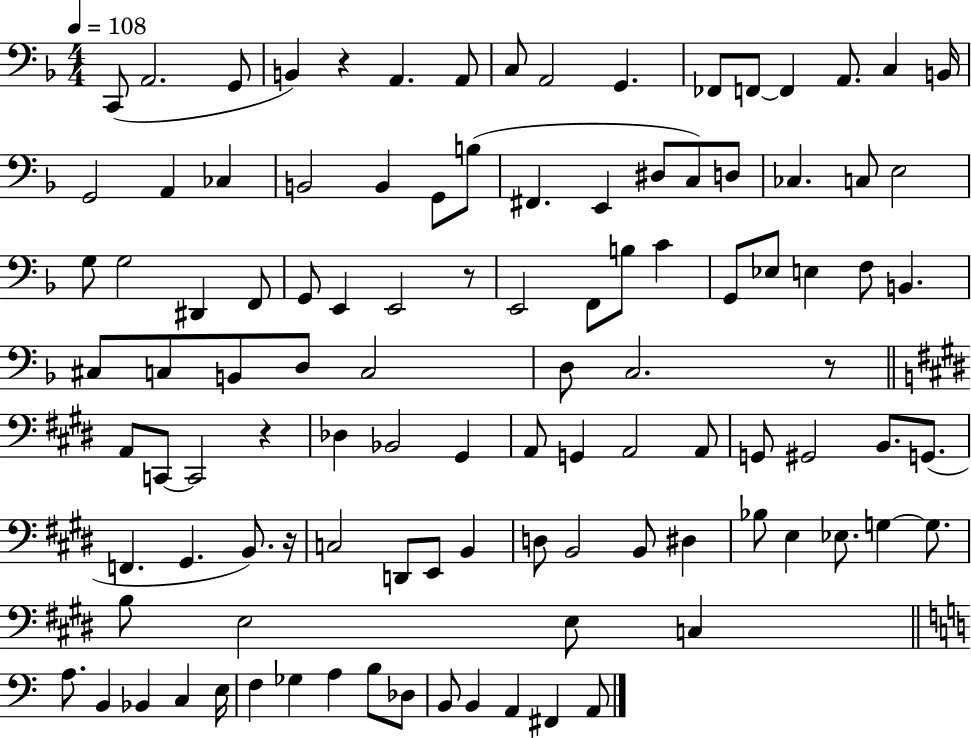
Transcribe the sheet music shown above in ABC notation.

X:1
T:
M:4/4
L:1/8
Q:1/4=108
K:F clef=bass
(C,, A,,6 G,, | =B,,2) z2 A,,3 A,, | C, A,,4 G,,3 | _F,, =F,,- =F,,2 A,,3/2 C,2 =B,,/2 |
G,,4 A,,2 _C,2 | =B,,4 =B,,2 G,, (=B, | ^F,,3 E,,2 ^D, C,) =D, | _C,3 =C, E,4 |
G, G,4 ^D,,2 F,, | G,, E,,2 E,,4 z | E,,4 F,, =B, C2 | G,, _E, =E,2 F, =B,,3 |
^C, =C, =B,, D, =C,4 | D, C,6 z ||
K:E clef=bass
A,, =C,,- =C,,4 z2 | _D,2 _B,,4 G,,2 | A,, =G,,2 A,,4 A,, | =G,, ^G,,4 B,,3/2 (=G,,3/2 |
=F,,3 G,,3 B,,3/2) z/2 | =C,4 =D,, E,, B,,2 | =D, B,,4 B,, ^D,2 | _B, E,2 _E,3/2 =G,2- =G,3/2 |
B, E,4 E, =C,2 ||
K:Am clef=bass
A,3/2 B,,2 _B,,2 C,2 E,/2 | F,2 _G,2 A,2 B, _D, | B,, B,,2 A,,2 ^F,,2 A,, |]